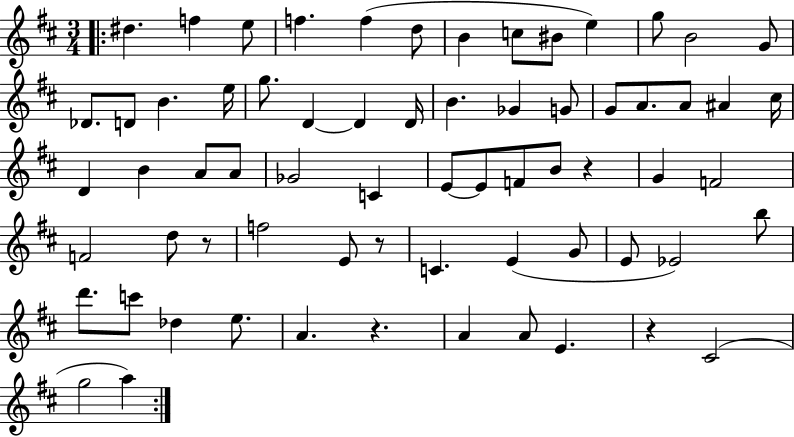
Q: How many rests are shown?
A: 5